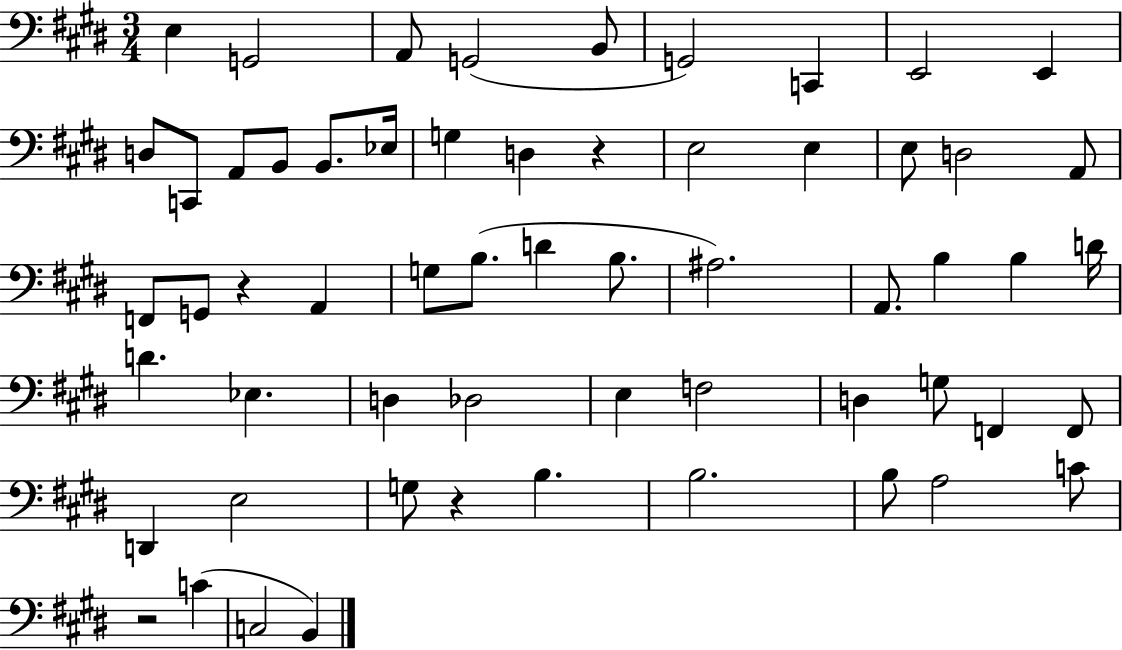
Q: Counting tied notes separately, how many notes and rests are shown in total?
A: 59